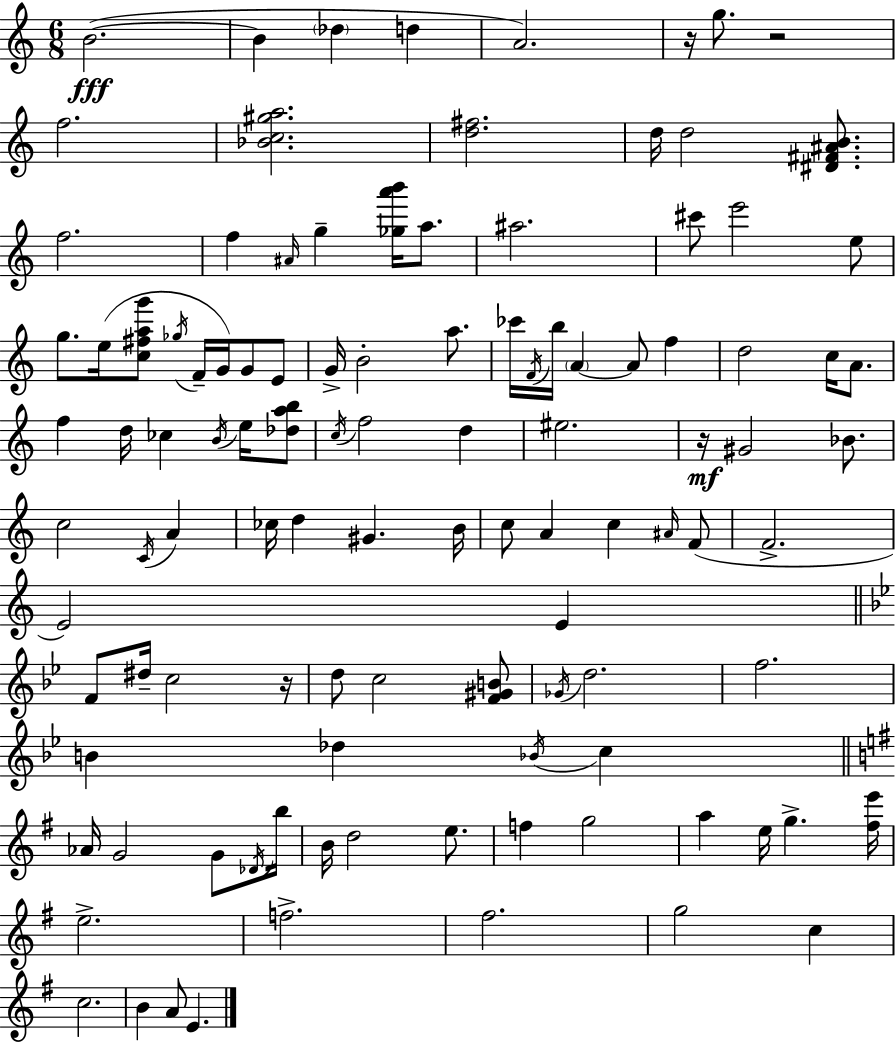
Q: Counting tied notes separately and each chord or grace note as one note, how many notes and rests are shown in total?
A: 109